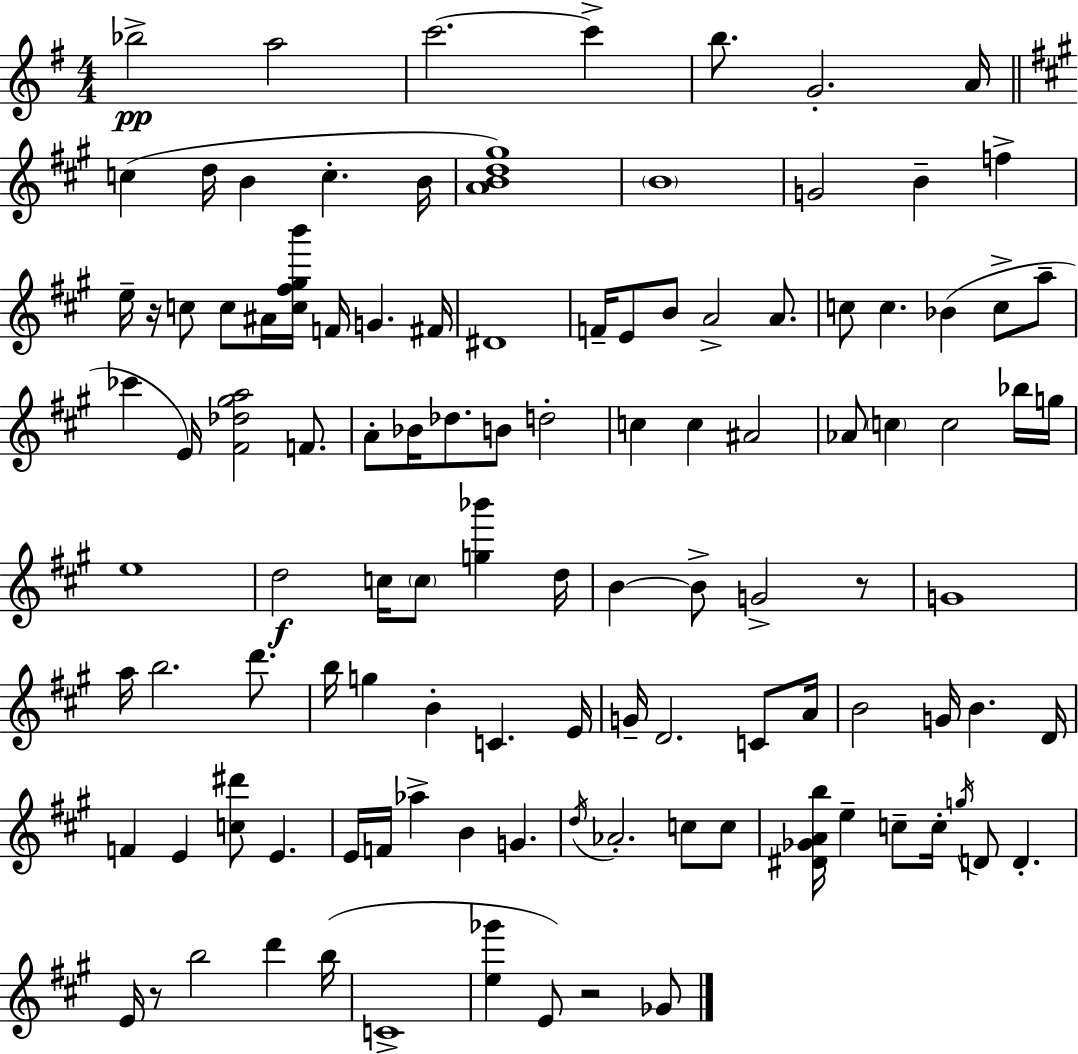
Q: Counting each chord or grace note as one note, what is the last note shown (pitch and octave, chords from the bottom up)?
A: Gb4